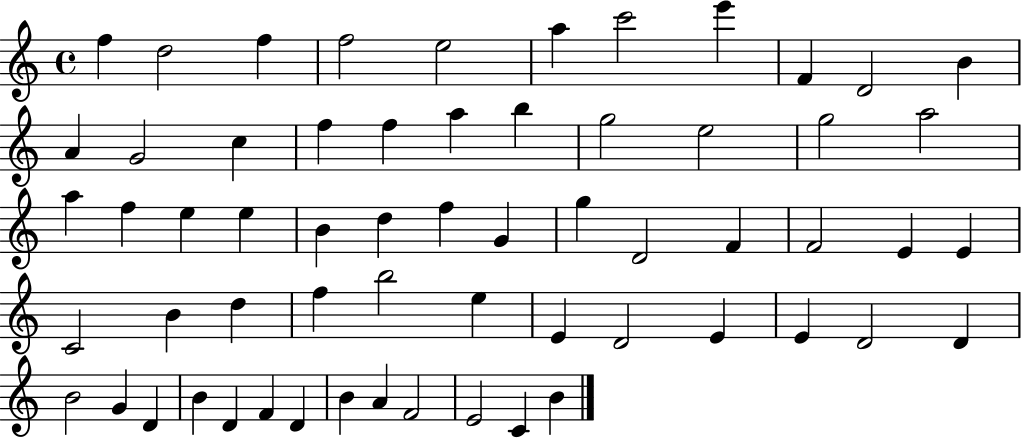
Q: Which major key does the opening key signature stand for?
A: C major